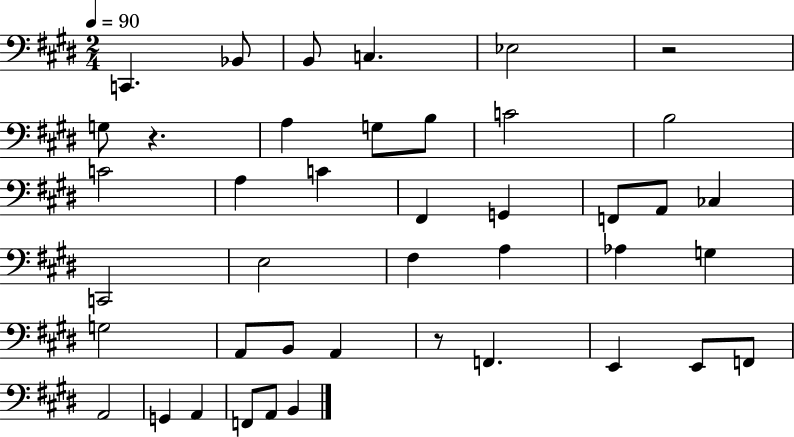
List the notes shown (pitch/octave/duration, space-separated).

C2/q. Bb2/e B2/e C3/q. Eb3/h R/h G3/e R/q. A3/q G3/e B3/e C4/h B3/h C4/h A3/q C4/q F#2/q G2/q F2/e A2/e Cb3/q C2/h E3/h F#3/q A3/q Ab3/q G3/q G3/h A2/e B2/e A2/q R/e F2/q. E2/q E2/e F2/e A2/h G2/q A2/q F2/e A2/e B2/q